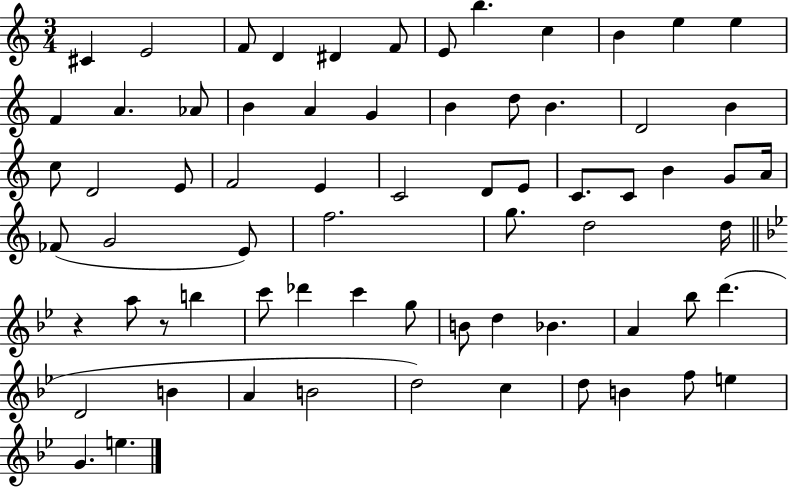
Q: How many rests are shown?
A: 2